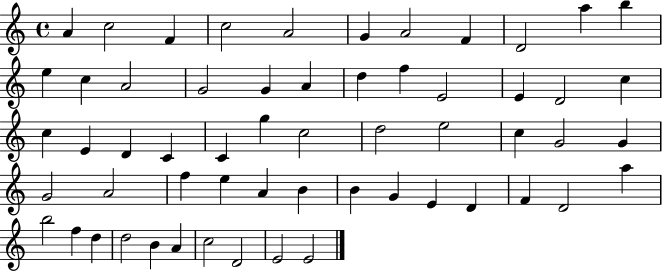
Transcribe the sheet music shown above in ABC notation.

X:1
T:
M:C
L:1/8
K:C
A2 c4 F2 | c4 A4 | G2 A4 F2 | D4 a2 b2 |
e2 c2 A4 | G4 G2 A2 | d2 f2 E4 | E2 D4 c2 |
c2 E2 D2 C2 | C2 g2 c4 | d4 e4 | c2 G4 G2 |
G4 A4 | f2 e2 A2 B2 | B2 G2 E2 D2 | F2 D4 a2 |
b4 f2 d2 | d4 B2 A2 | c4 D4 | E4 E4 |]